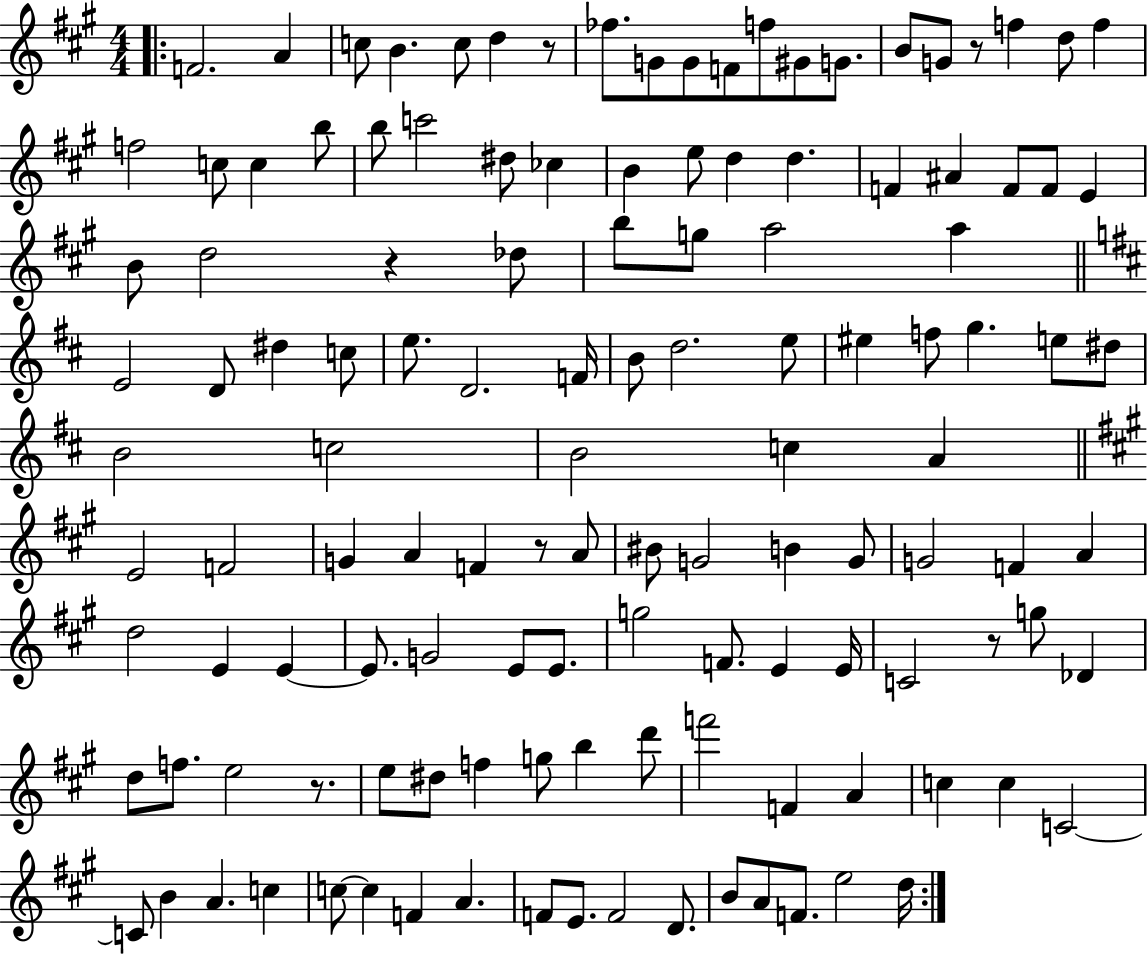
F4/h. A4/q C5/e B4/q. C5/e D5/q R/e Fb5/e. G4/e G4/e F4/e F5/e G#4/e G4/e. B4/e G4/e R/e F5/q D5/e F5/q F5/h C5/e C5/q B5/e B5/e C6/h D#5/e Cb5/q B4/q E5/e D5/q D5/q. F4/q A#4/q F4/e F4/e E4/q B4/e D5/h R/q Db5/e B5/e G5/e A5/h A5/q E4/h D4/e D#5/q C5/e E5/e. D4/h. F4/s B4/e D5/h. E5/e E#5/q F5/e G5/q. E5/e D#5/e B4/h C5/h B4/h C5/q A4/q E4/h F4/h G4/q A4/q F4/q R/e A4/e B#4/e G4/h B4/q G4/e G4/h F4/q A4/q D5/h E4/q E4/q E4/e. G4/h E4/e E4/e. G5/h F4/e. E4/q E4/s C4/h R/e G5/e Db4/q D5/e F5/e. E5/h R/e. E5/e D#5/e F5/q G5/e B5/q D6/e F6/h F4/q A4/q C5/q C5/q C4/h C4/e B4/q A4/q. C5/q C5/e C5/q F4/q A4/q. F4/e E4/e. F4/h D4/e. B4/e A4/e F4/e. E5/h D5/s